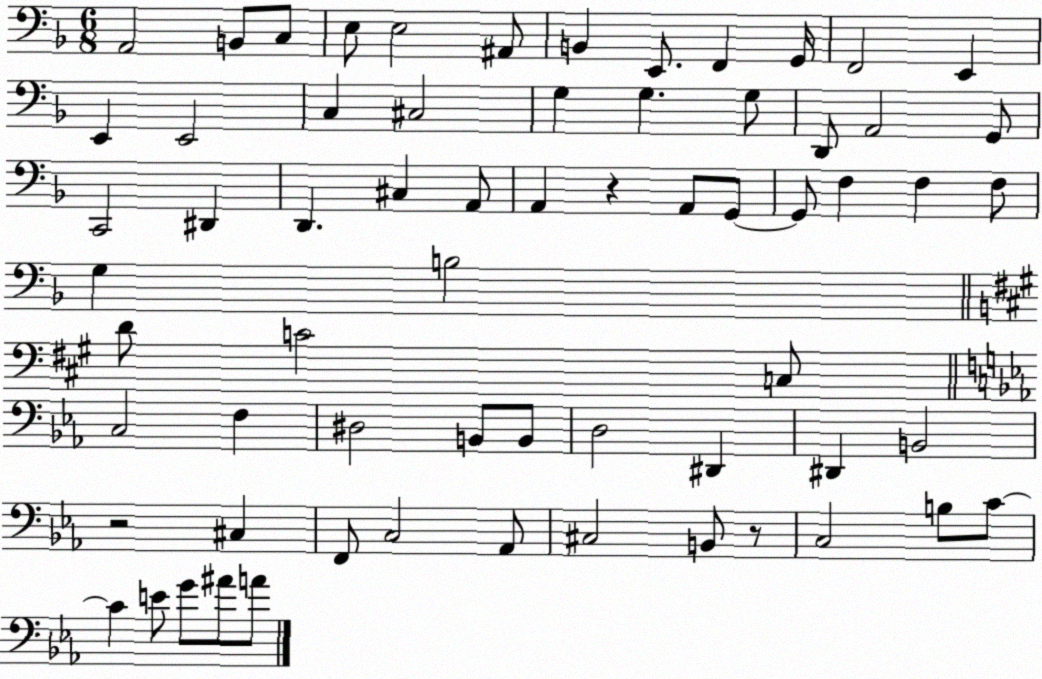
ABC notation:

X:1
T:
M:6/8
L:1/8
K:F clef=bass
A,,4 =B,, C, | E, E,4 ^A,, | =B,,2 E,,3/2 F,,2 G,,/2 | F,,4 E,,2 |
E,,2 E,,4 | C,2 ^C,4 | G,2 G,3 G, | D,, A,,4 G,, |
C,,4 ^D,,2 | D,,3 ^C,2 A,, | A,,2 z2 A,, G,,- | G,, F,2 F,2 F, |
G,2 =B,4 ||
K:A clef=bass
D =C4 =C, ||
K:Eb clef=bass
C,4 F,2 | ^D,4 =B,, =B,, | D,4 ^D,,2 | ^D,,2 =B,,4 |
z4 ^C,2 | F,, C,4 A,, | ^C,4 =B,, z | C,4 =B, C- |
C2 =E G ^A =A |]